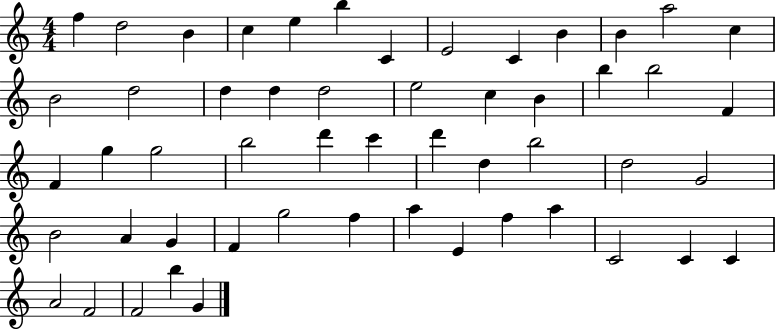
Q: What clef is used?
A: treble